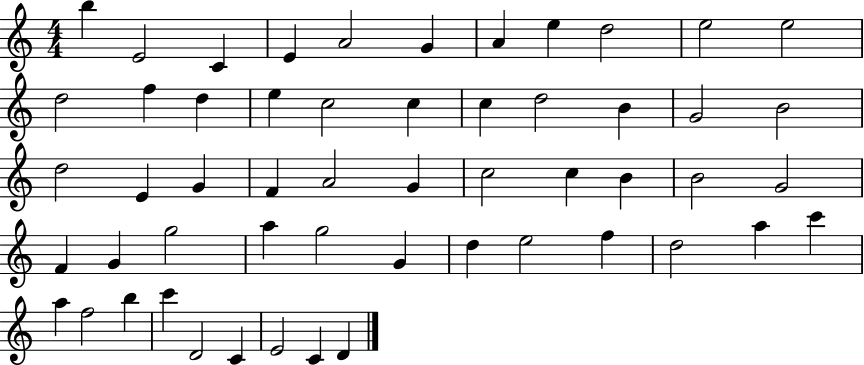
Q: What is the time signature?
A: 4/4